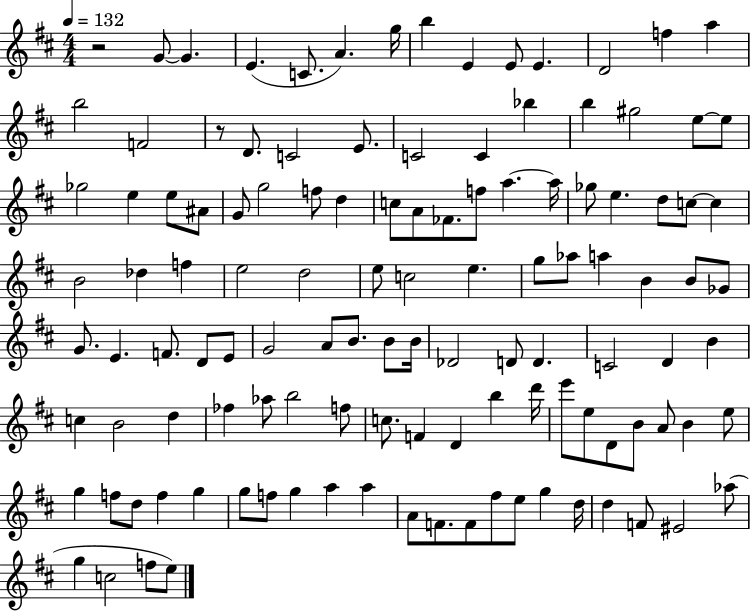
{
  \clef treble
  \numericTimeSignature
  \time 4/4
  \key d \major
  \tempo 4 = 132
  r2 g'8~ g'4. | e'4.( c'8. a'4.) g''16 | b''4 e'4 e'8 e'4. | d'2 f''4 a''4 | \break b''2 f'2 | r8 d'8. c'2 e'8. | c'2 c'4 bes''4 | b''4 gis''2 e''8~ e''8 | \break ges''2 e''4 e''8 ais'8 | g'8 g''2 f''8 d''4 | c''8 a'8 fes'8. f''8 a''4.~ a''16 | ges''8 e''4. d''8 c''8~ c''4 | \break b'2 des''4 f''4 | e''2 d''2 | e''8 c''2 e''4. | g''8 aes''8 a''4 b'4 b'8 ges'8 | \break g'8. e'4. f'8. d'8 e'8 | g'2 a'8 b'8. b'8 b'16 | des'2 d'8 d'4. | c'2 d'4 b'4 | \break c''4 b'2 d''4 | fes''4 aes''8 b''2 f''8 | c''8. f'4 d'4 b''4 d'''16 | e'''8 e''8 d'8 b'8 a'8 b'4 e''8 | \break g''4 f''8 d''8 f''4 g''4 | g''8 f''8 g''4 a''4 a''4 | a'8 f'8. f'8 fis''8 e''8 g''4 d''16 | d''4 f'8 eis'2 aes''8( | \break g''4 c''2 f''8 e''8) | \bar "|."
}